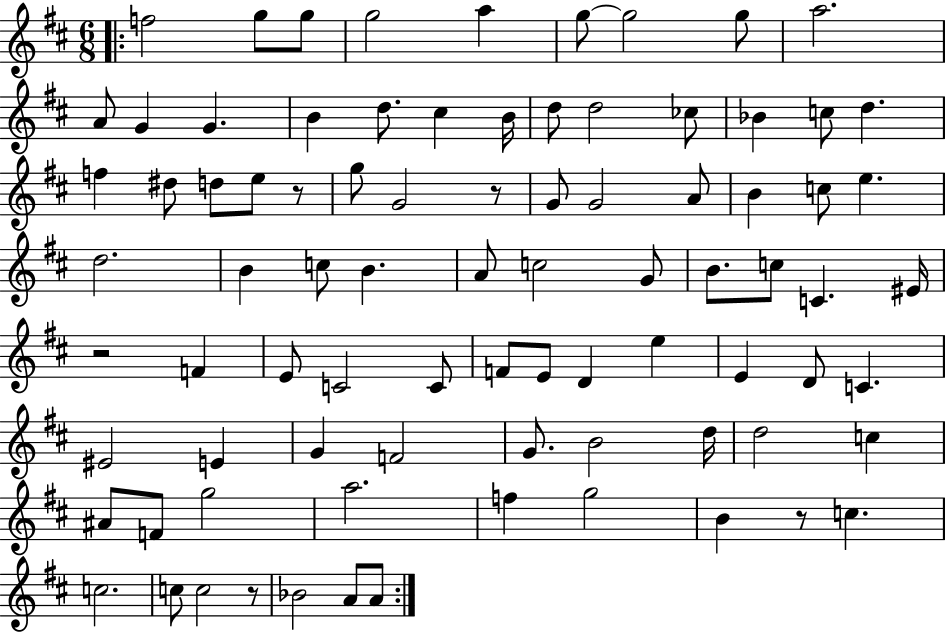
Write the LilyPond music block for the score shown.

{
  \clef treble
  \numericTimeSignature
  \time 6/8
  \key d \major
  \repeat volta 2 { \bar ".|:" f''2 g''8 g''8 | g''2 a''4 | g''8~ g''2 g''8 | a''2. | \break a'8 g'4 g'4. | b'4 d''8. cis''4 b'16 | d''8 d''2 ces''8 | bes'4 c''8 d''4. | \break f''4 dis''8 d''8 e''8 r8 | g''8 g'2 r8 | g'8 g'2 a'8 | b'4 c''8 e''4. | \break d''2. | b'4 c''8 b'4. | a'8 c''2 g'8 | b'8. c''8 c'4. eis'16 | \break r2 f'4 | e'8 c'2 c'8 | f'8 e'8 d'4 e''4 | e'4 d'8 c'4. | \break eis'2 e'4 | g'4 f'2 | g'8. b'2 d''16 | d''2 c''4 | \break ais'8 f'8 g''2 | a''2. | f''4 g''2 | b'4 r8 c''4. | \break c''2. | c''8 c''2 r8 | bes'2 a'8 a'8 | }
}